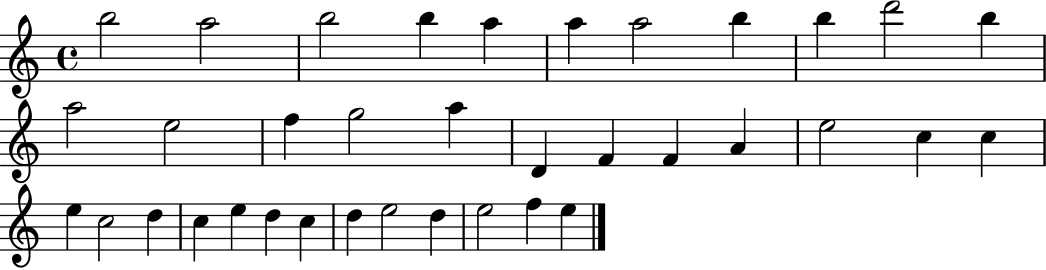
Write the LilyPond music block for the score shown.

{
  \clef treble
  \time 4/4
  \defaultTimeSignature
  \key c \major
  b''2 a''2 | b''2 b''4 a''4 | a''4 a''2 b''4 | b''4 d'''2 b''4 | \break a''2 e''2 | f''4 g''2 a''4 | d'4 f'4 f'4 a'4 | e''2 c''4 c''4 | \break e''4 c''2 d''4 | c''4 e''4 d''4 c''4 | d''4 e''2 d''4 | e''2 f''4 e''4 | \break \bar "|."
}